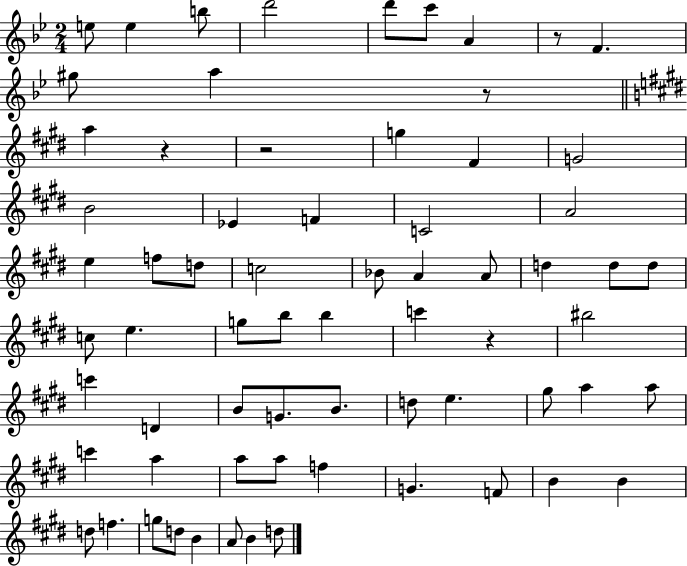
E5/e E5/q B5/e D6/h D6/e C6/e A4/q R/e F4/q. G#5/e A5/q R/e A5/q R/q R/h G5/q F#4/q G4/h B4/h Eb4/q F4/q C4/h A4/h E5/q F5/e D5/e C5/h Bb4/e A4/q A4/e D5/q D5/e D5/e C5/e E5/q. G5/e B5/e B5/q C6/q R/q B#5/h C6/q D4/q B4/e G4/e. B4/e. D5/e E5/q. G#5/e A5/q A5/e C6/q A5/q A5/e A5/e F5/q G4/q. F4/e B4/q B4/q D5/e F5/q. G5/e D5/e B4/q A4/e B4/q D5/e